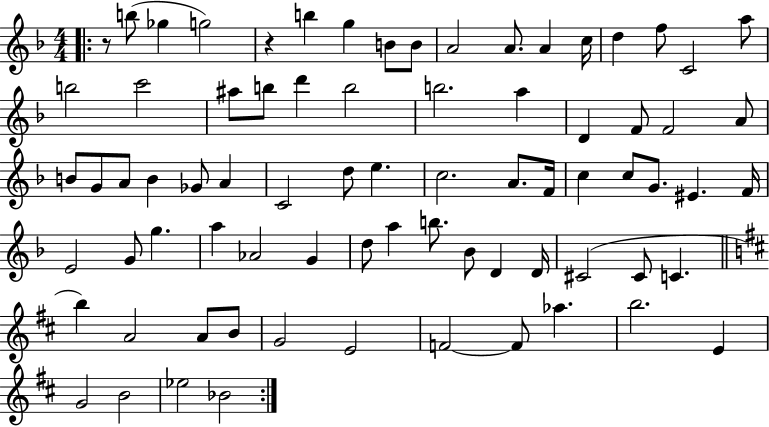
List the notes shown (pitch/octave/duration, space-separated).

R/e B5/e Gb5/q G5/h R/q B5/q G5/q B4/e B4/e A4/h A4/e. A4/q C5/s D5/q F5/e C4/h A5/e B5/h C6/h A#5/e B5/e D6/q B5/h B5/h. A5/q D4/q F4/e F4/h A4/e B4/e G4/e A4/e B4/q Gb4/e A4/q C4/h D5/e E5/q. C5/h. A4/e. F4/s C5/q C5/e G4/e. E#4/q. F4/s E4/h G4/e G5/q. A5/q Ab4/h G4/q D5/e A5/q B5/e. Bb4/e D4/q D4/s C#4/h C#4/e C4/q. B5/q A4/h A4/e B4/e G4/h E4/h F4/h F4/e Ab5/q. B5/h. E4/q G4/h B4/h Eb5/h Bb4/h